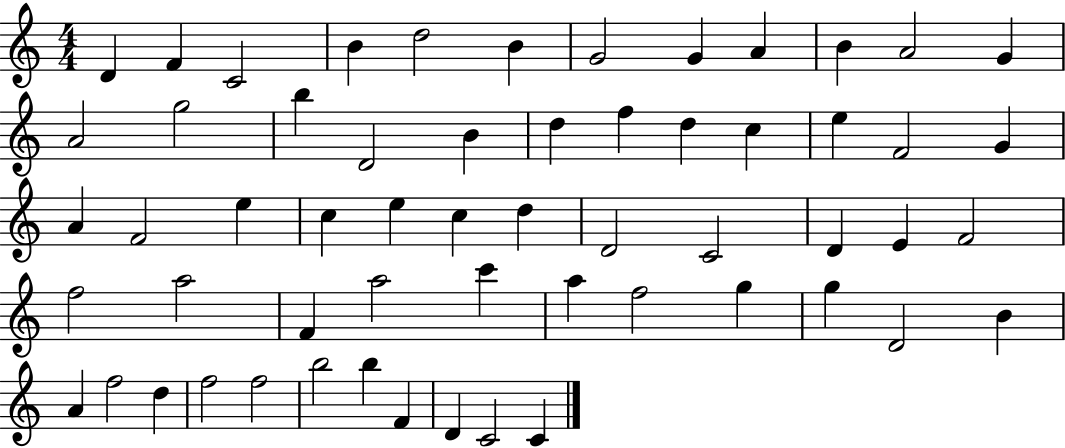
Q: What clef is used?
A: treble